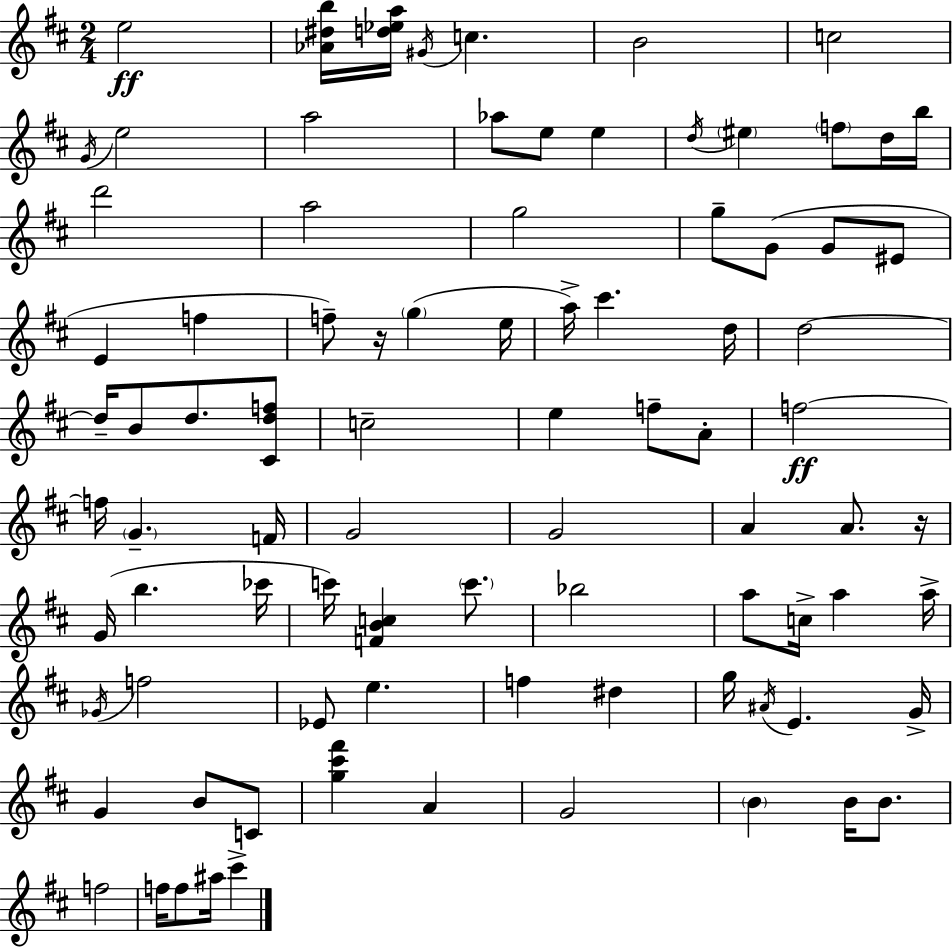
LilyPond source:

{
  \clef treble
  \numericTimeSignature
  \time 2/4
  \key d \major
  e''2\ff | <aes' dis'' b''>16 <d'' ees'' a''>16 \acciaccatura { gis'16 } c''4. | b'2 | c''2 | \break \acciaccatura { g'16 } e''2 | a''2 | aes''8 e''8 e''4 | \acciaccatura { d''16 } \parenthesize eis''4 \parenthesize f''8 d''16 b''16 | \break d'''2 | a''2 | g''2 | g''8-- g'8( g'8 eis'8 | \break e'4 f''4 | f''8--) r16 \parenthesize g''4( e''16 | a''16->) cis'''4. d''16 | d''2~ | \break d''16-- b'8 d''8. <cis' d'' f''>8 | c''2-- | e''4 f''8-- a'8-. | f''2~\ff | \break f''16 \parenthesize g'4.-- f'16 | g'2 | g'2 | a'4 a'8. r16 | \break g'16( b''4. ces'''16 | c'''16) <f' b' c''>4 \parenthesize c'''8. | bes''2 | a''8 c''16-> a''4 a''16-> | \break \acciaccatura { ges'16 } f''2 | ees'8 e''4. | f''4 dis''4 | g''16 \acciaccatura { ais'16 } e'4. g'16-> | \break g'4 b'8 c'8 | <g'' cis''' fis'''>4 a'4 | g'2 | \parenthesize b'4 b'16 b'8. | \break f''2 | f''16 f''8 ais''16 cis'''4-> | \bar "|."
}